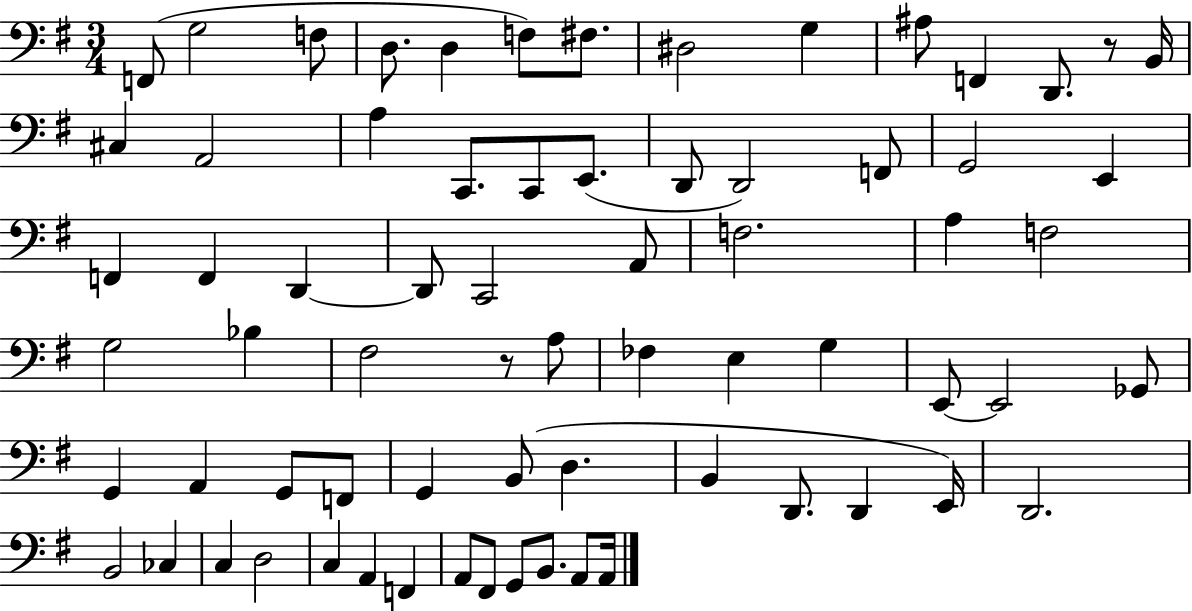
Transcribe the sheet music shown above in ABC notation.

X:1
T:
M:3/4
L:1/8
K:G clef=bass
(=F,, G,4 =F, | D,3/2 D,2 =F,) ^F,3/2 | ^D,4 G,2 | ^A, =F,,2 D,,3/2 z B,,/2 |
^C,2 A,,4 | A,2 C,,3/2 C,, (E,,3/2 | D,, D,,4) =F,, | G,,4 E,,2 |
=F,,2 =F,,2 D,,2- | D,, C,,4 A,, | =F,6 | A,2 =F,4 |
G,4 _B,2 | F,4 z A, | _F,2 E,2 G,2 | E,,- E,,4 _G,, |
G,,2 A,,2 G,, =F,, | G,,2 (B,, D,3 | B,,2 D,,3/2 D,,2 E,,/2) | D,,6 |
B,,4 _C,2 | C,2 D,4 | C,2 A,,2 =F,,2 | A,, F,, G,, B,,3/2 A,, A,,/2 |]